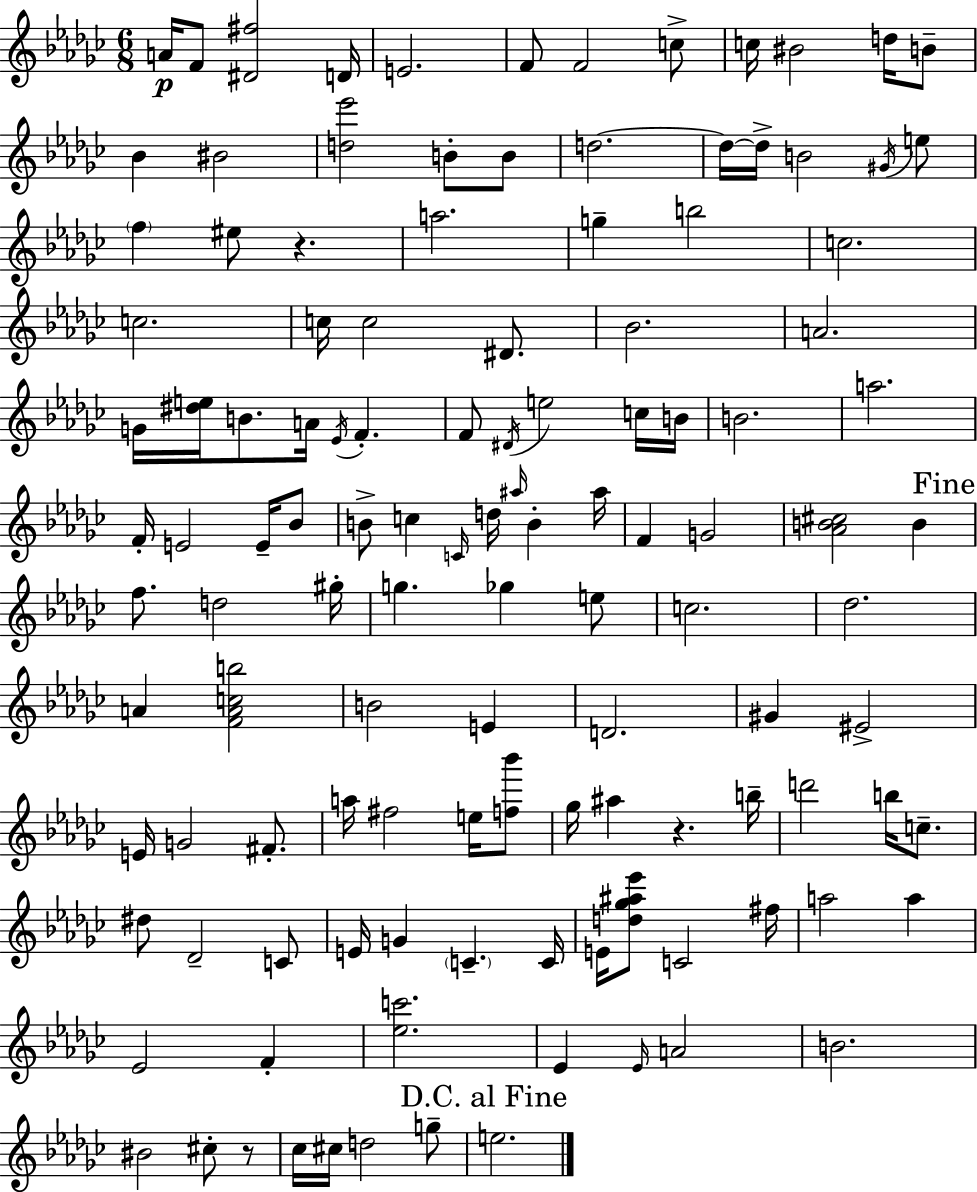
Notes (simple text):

A4/s F4/e [D#4,F#5]/h D4/s E4/h. F4/e F4/h C5/e C5/s B#4/h D5/s B4/e Bb4/q B#4/h [D5,Eb6]/h B4/e B4/e D5/h. D5/s D5/s B4/h {G#4/s} E5/e F5/q E#5/e R/q. A5/h. G5/q B5/h C5/h. C5/h. C5/s C5/h D#4/e. Bb4/h. A4/h. G4/s [D#5,E5]/s B4/e. A4/s {Eb4/s} F4/q. F4/e {D#4/s} E5/h C5/s B4/s B4/h. A5/h. F4/s E4/h E4/s Bb4/e B4/e C5/q {C4/s} D5/s {A#5/s} B4/q A#5/s F4/q G4/h [Ab4,B4,C#5]/h B4/q F5/e. D5/h G#5/s G5/q. Gb5/q E5/e C5/h. Db5/h. A4/q [F4,A4,C5,B5]/h B4/h E4/q D4/h. G#4/q E#4/h E4/s G4/h F#4/e. A5/s F#5/h E5/s [F5,Bb6]/e Gb5/s A#5/q R/q. B5/s D6/h B5/s C5/e. D#5/e Db4/h C4/e E4/s G4/q C4/q. C4/s E4/s [D5,Gb5,A#5,Eb6]/e C4/h F#5/s A5/h A5/q Eb4/h F4/q [Eb5,C6]/h. Eb4/q {Eb4/s} A4/h B4/h. B#4/h C#5/e R/e Cb5/s C#5/s D5/h G5/e E5/h.